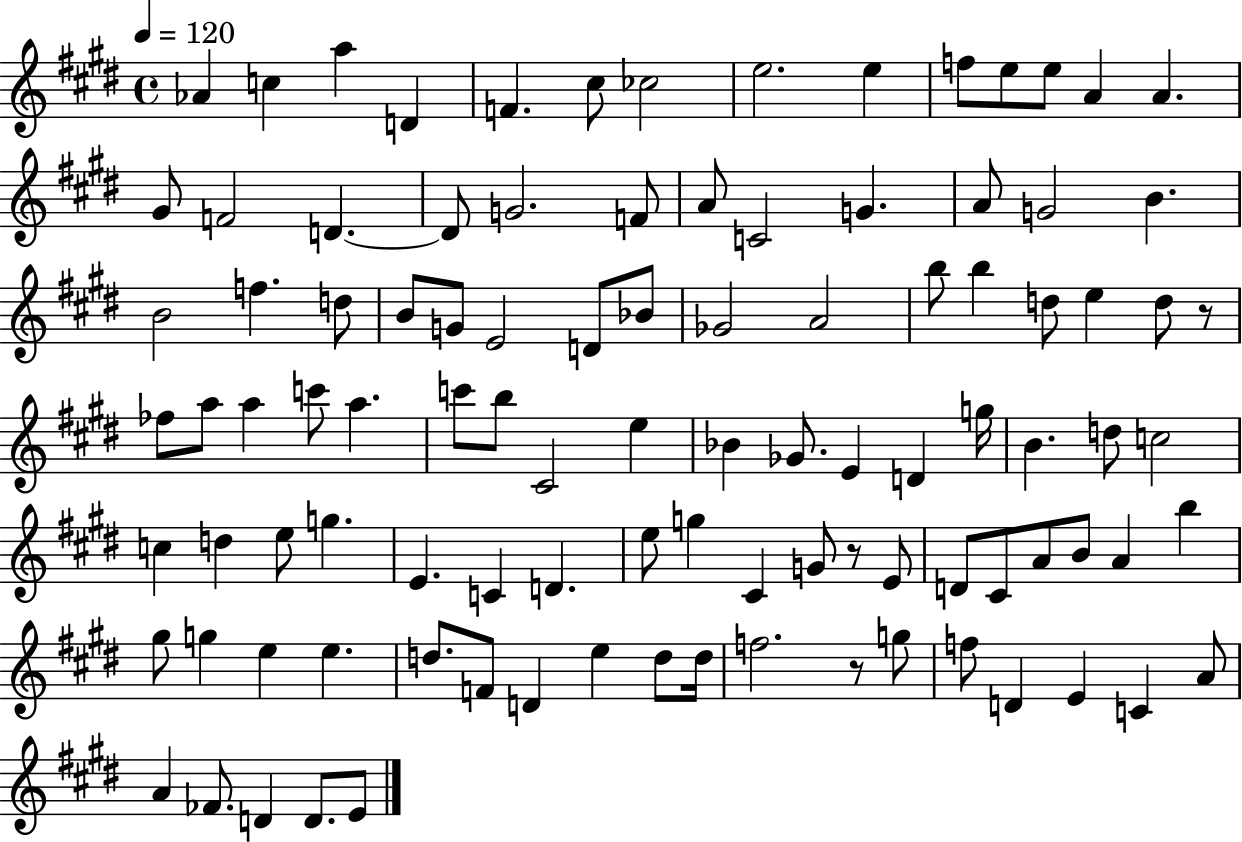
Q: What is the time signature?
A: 4/4